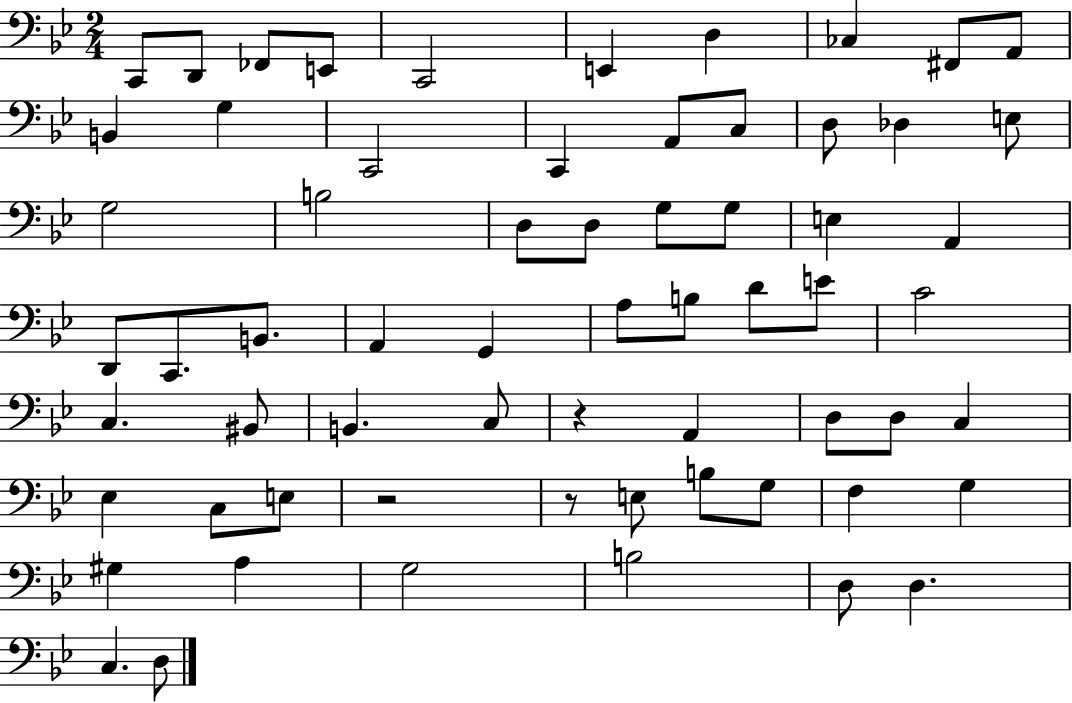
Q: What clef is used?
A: bass